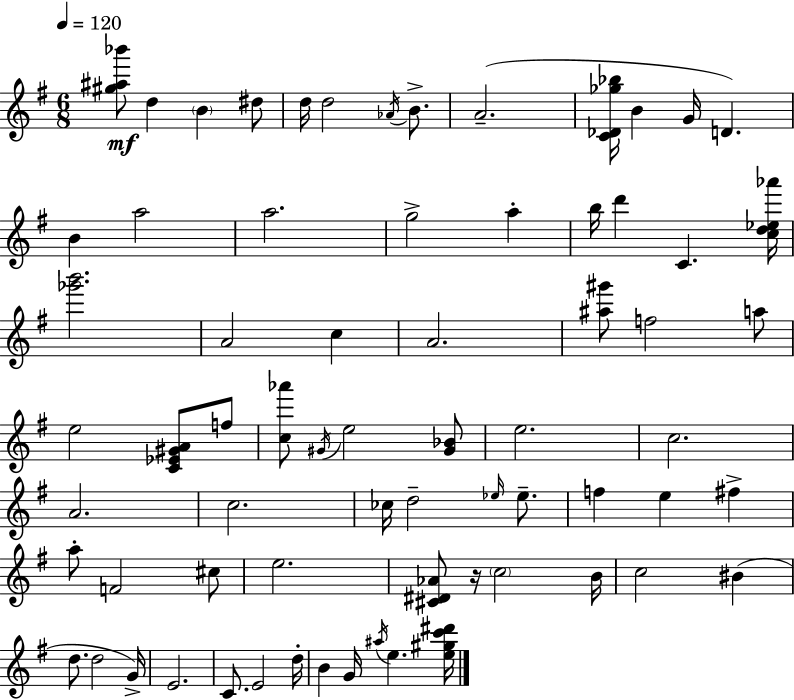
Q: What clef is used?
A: treble